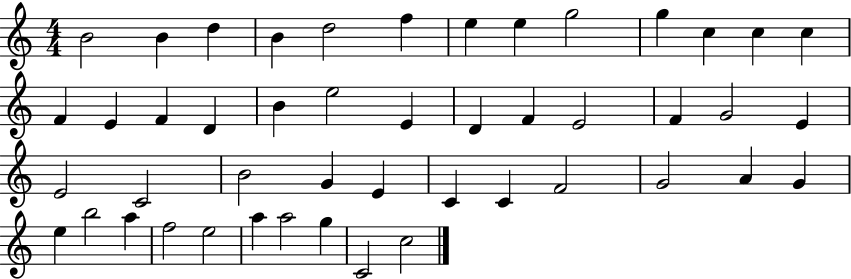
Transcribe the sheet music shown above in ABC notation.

X:1
T:
M:4/4
L:1/8
K:C
B4 B2 d2 | B2 d4 f2 | e2 e2 g4 | g2 c2 c2 c2 |
F2 E2 F2 D2 | B2 e4 E2 | D2 F2 E4 | F2 G4 E2 |
E4 C4 | B4 G2 E2 | C2 C2 F4 | G4 A2 G2 |
e2 b4 a2 | f4 e4 | a2 a4 g2 | C4 c4 |]